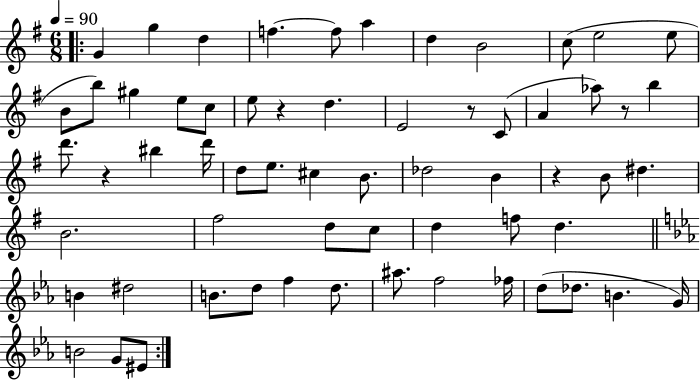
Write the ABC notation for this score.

X:1
T:
M:6/8
L:1/8
Q:1/4=90
K:G
|: G2 g2 d2 | =f3- =f a2 | d2 B4 | (c e4 e |
B b) ^g2 e c | e z2 d3 | E4 z (C | A2 _a) z b2 |
d'3/2 z2 ^b2 d'/2 | d e3/2 ^c2 B3/2 | _d4 B2 | z2 B ^d3 |
B6 | f4 d c | d2 =f d3 ||
K:Eb
=B2 ^d4 | =B3/2 d f2 d3/2 | ^a3/2 f4 _f/2 | (d _d3/2 =B3 G/2) |
=B4 G ^E :|